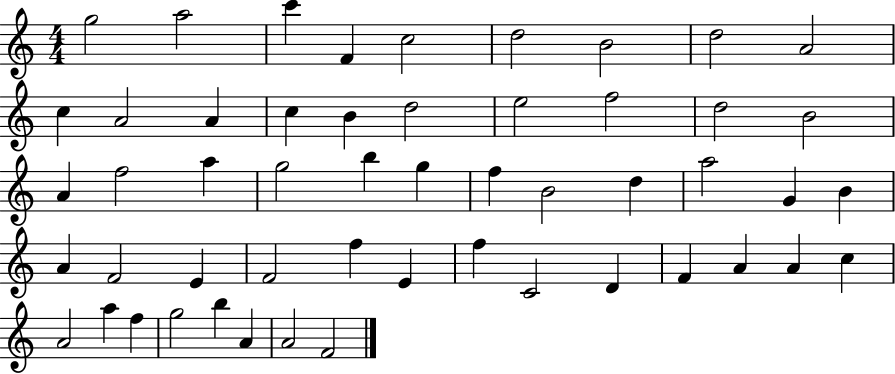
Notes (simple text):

G5/h A5/h C6/q F4/q C5/h D5/h B4/h D5/h A4/h C5/q A4/h A4/q C5/q B4/q D5/h E5/h F5/h D5/h B4/h A4/q F5/h A5/q G5/h B5/q G5/q F5/q B4/h D5/q A5/h G4/q B4/q A4/q F4/h E4/q F4/h F5/q E4/q F5/q C4/h D4/q F4/q A4/q A4/q C5/q A4/h A5/q F5/q G5/h B5/q A4/q A4/h F4/h